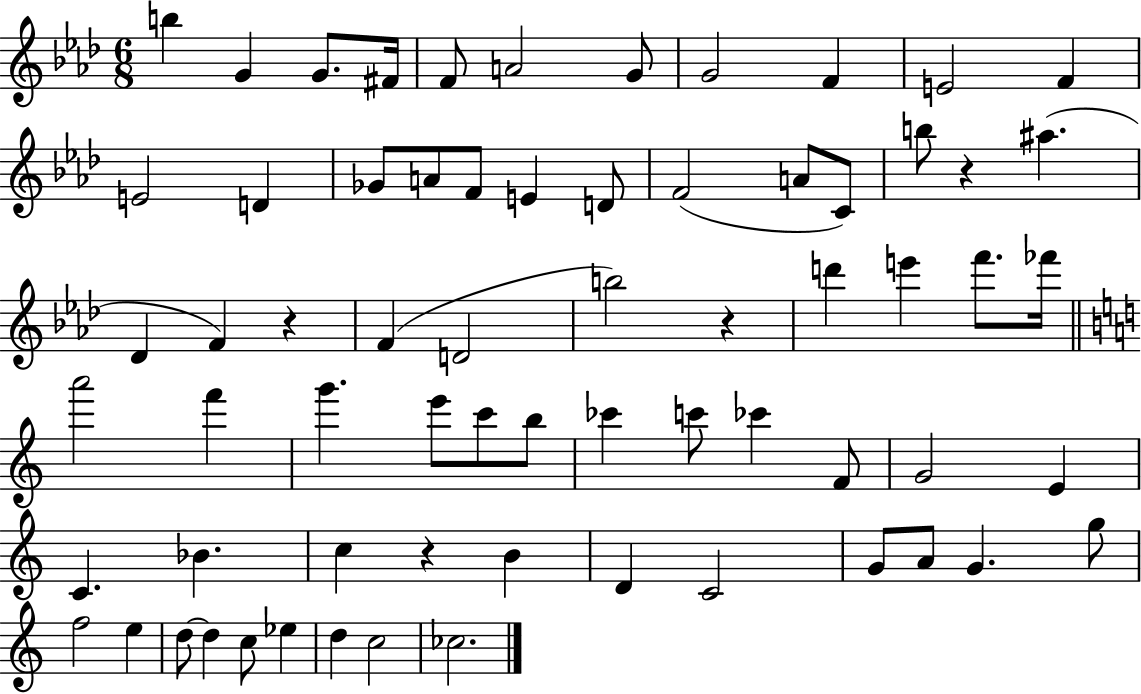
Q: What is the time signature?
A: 6/8